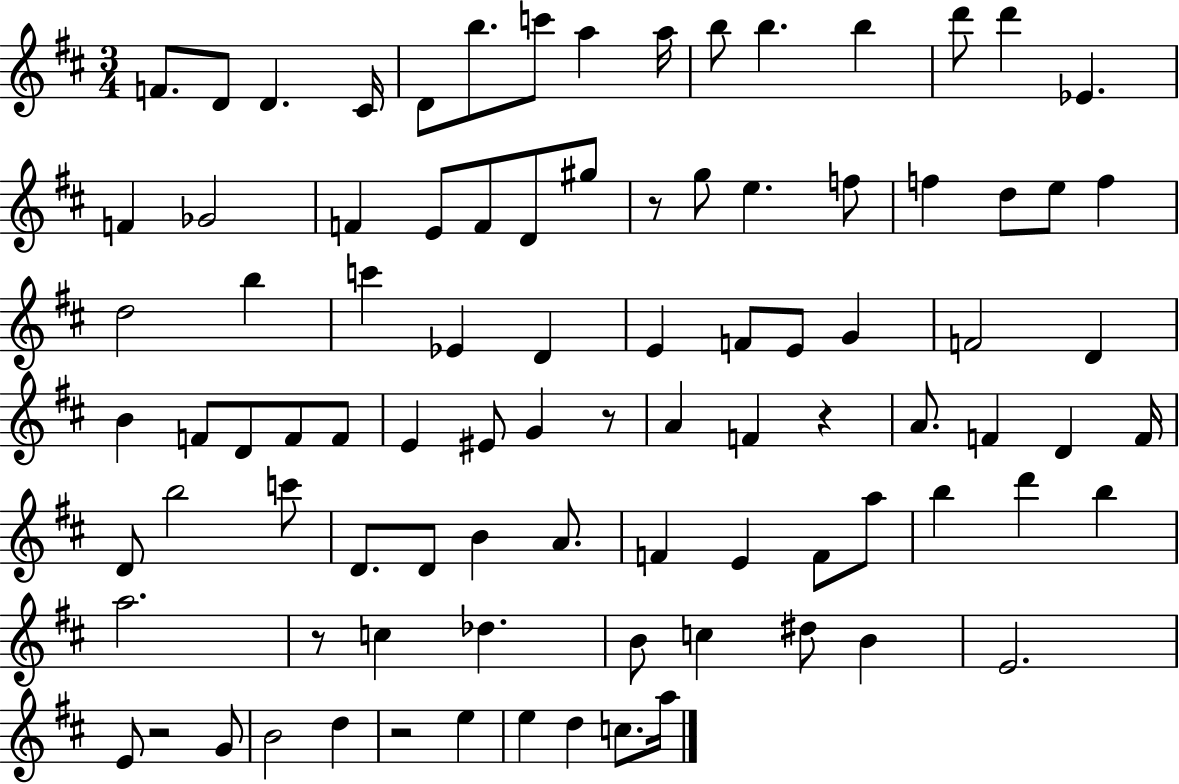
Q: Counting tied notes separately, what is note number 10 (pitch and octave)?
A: B5